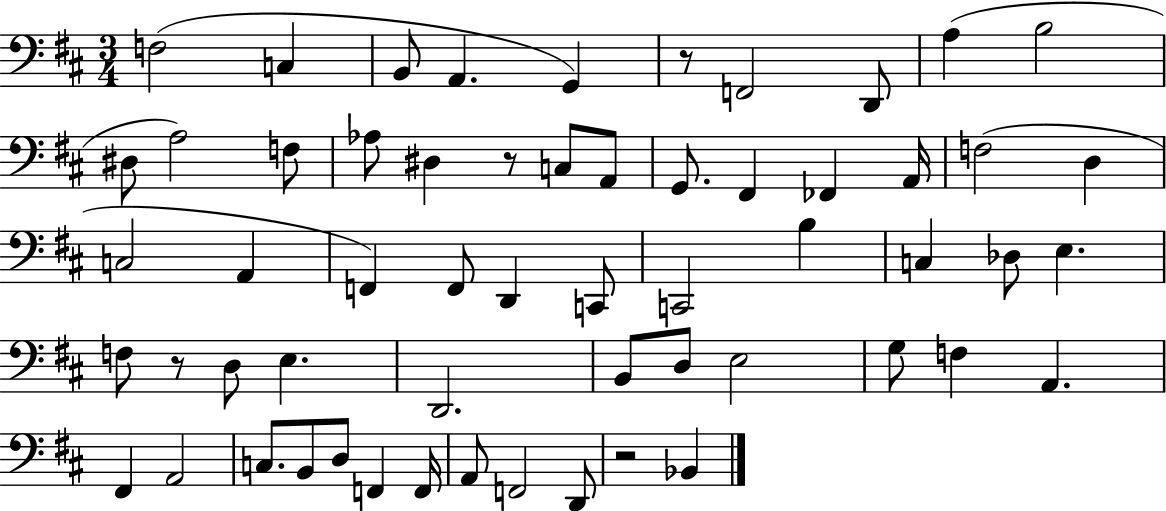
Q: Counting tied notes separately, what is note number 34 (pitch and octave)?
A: F3